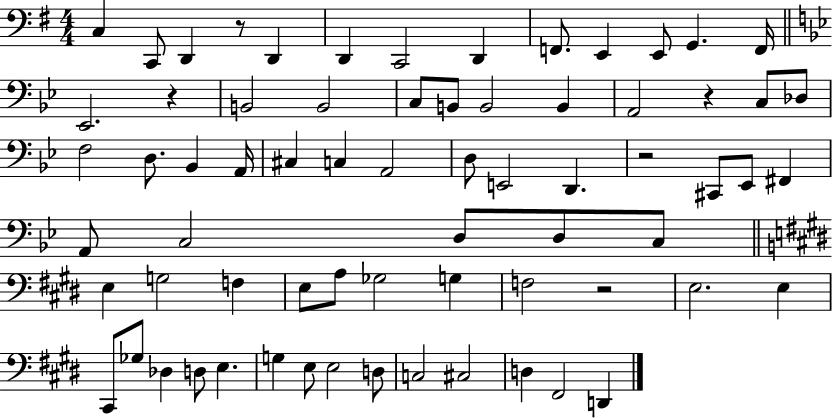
{
  \clef bass
  \numericTimeSignature
  \time 4/4
  \key g \major
  c4 c,8 d,4 r8 d,4 | d,4 c,2 d,4 | f,8. e,4 e,8 g,4. f,16 | \bar "||" \break \key bes \major ees,2. r4 | b,2 b,2 | c8 b,8 b,2 b,4 | a,2 r4 c8 des8 | \break f2 d8. bes,4 a,16 | cis4 c4 a,2 | d8 e,2 d,4. | r2 cis,8 ees,8 fis,4 | \break a,8 c2 d8 d8 c8 | \bar "||" \break \key e \major e4 g2 f4 | e8 a8 ges2 g4 | f2 r2 | e2. e4 | \break cis,8 ges8 des4 d8 e4. | g4 e8 e2 d8 | c2 cis2 | d4 fis,2 d,4 | \break \bar "|."
}